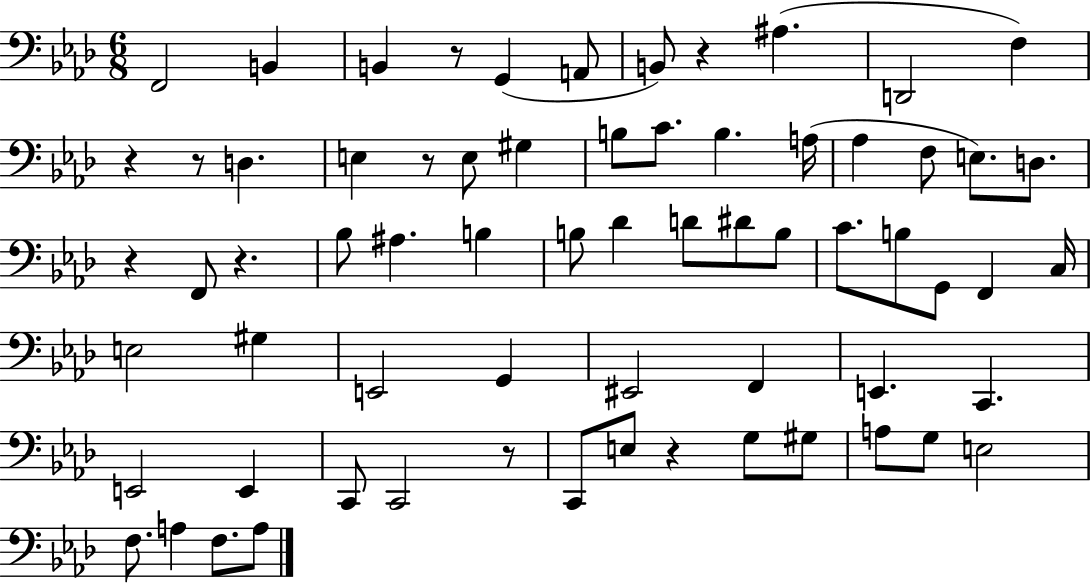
{
  \clef bass
  \numericTimeSignature
  \time 6/8
  \key aes \major
  f,2 b,4 | b,4 r8 g,4( a,8 | b,8) r4 ais4.( | d,2 f4) | \break r4 r8 d4. | e4 r8 e8 gis4 | b8 c'8. b4. a16( | aes4 f8 e8.) d8. | \break r4 f,8 r4. | bes8 ais4. b4 | b8 des'4 d'8 dis'8 b8 | c'8. b8 g,8 f,4 c16 | \break e2 gis4 | e,2 g,4 | eis,2 f,4 | e,4. c,4. | \break e,2 e,4 | c,8 c,2 r8 | c,8 e8 r4 g8 gis8 | a8 g8 e2 | \break f8. a4 f8. a8 | \bar "|."
}